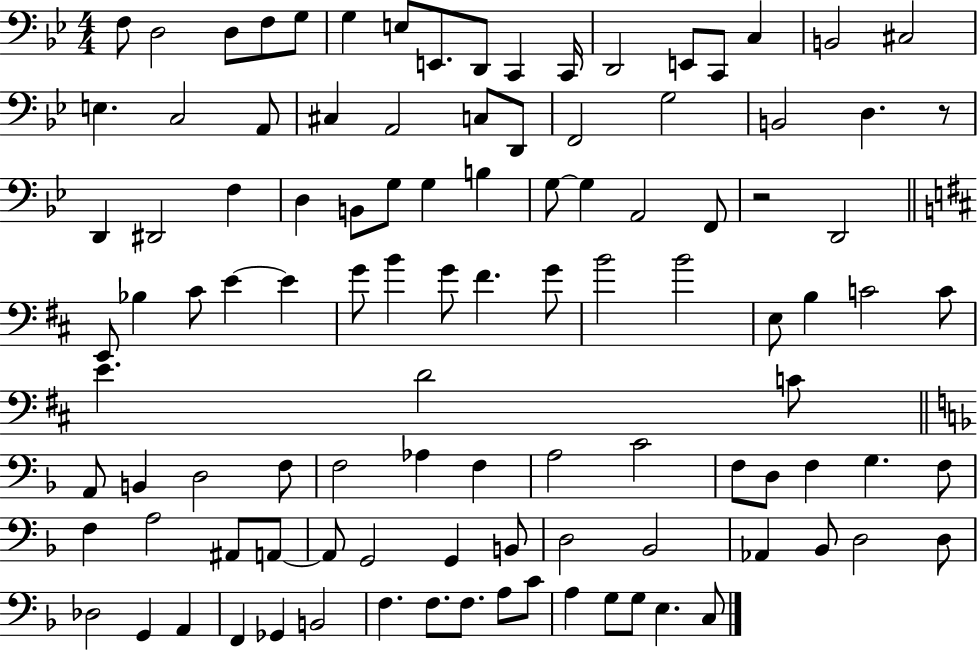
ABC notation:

X:1
T:
M:4/4
L:1/8
K:Bb clef=bass
F, D,4 D, F, G, | G,2 =E, =E,,3/2 D,, C,,2 C,,/2 | D,,4 =E,, C,, C,2 | =B,,4 ^C,4 |
=E,3 C,4 A,, | ^C,2 A,,4 =C, D,, | F,,4 G,4 | =B,,4 D,3 z |
D,,2 ^D,,4 F,2 | D,2 =B,, G, G,2 =B,2 | G,- G,2 A,,4 F,, | z4 D,,4 ||
K:Bm clef=bass
E,, _B,2 C E2- E2 | G B2 G F3 G | B4 B4 | E, B,2 =C4 =C |
E3 D4 =C ||
K:Dm clef=bass
A,, =B,,2 D,4 F, | F,4 _A,2 F,2 | A,4 C4 | F, D, F,2 G,3 F, |
F,2 A,4 ^A,, =A,,- | A,, G,,4 G,,2 =B,, | D,4 B,,4 | _A,,2 B,, D,4 D, |
_D,4 G,,2 A,,2 | F,,2 _G,,2 =B,,4 | F,3 F,3/2 F,3/2 A, C | A,2 G, G, E,3 C, |]